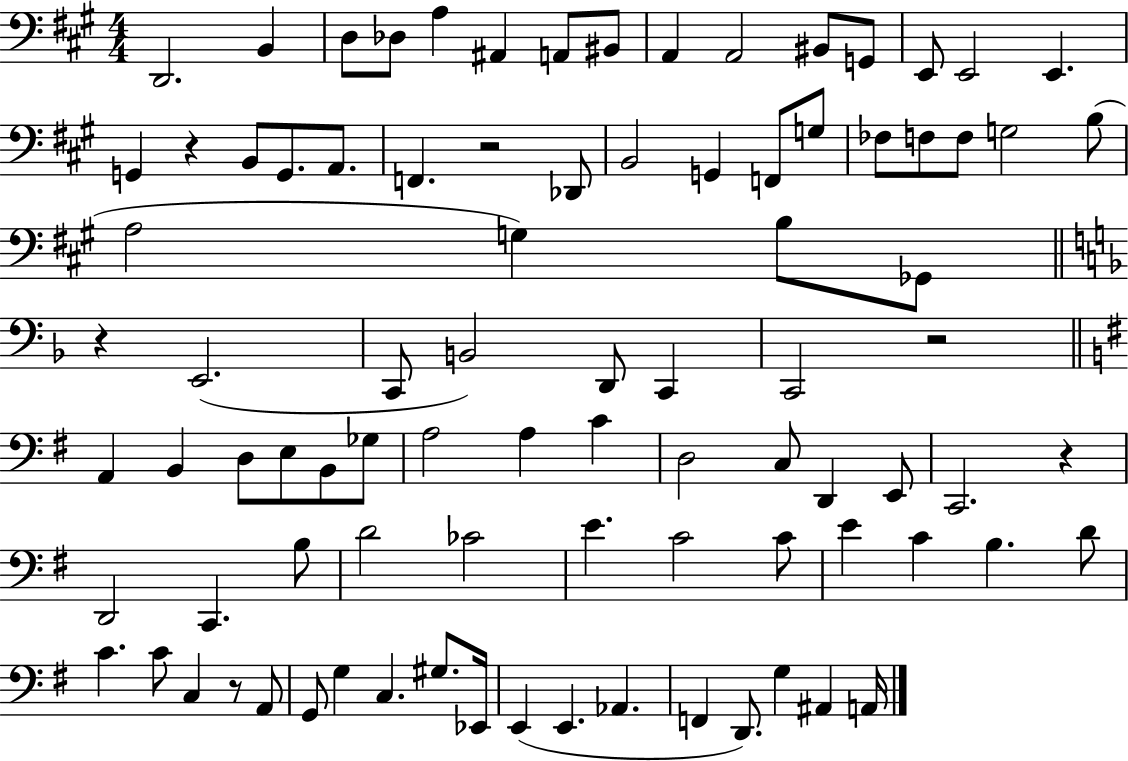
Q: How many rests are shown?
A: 6